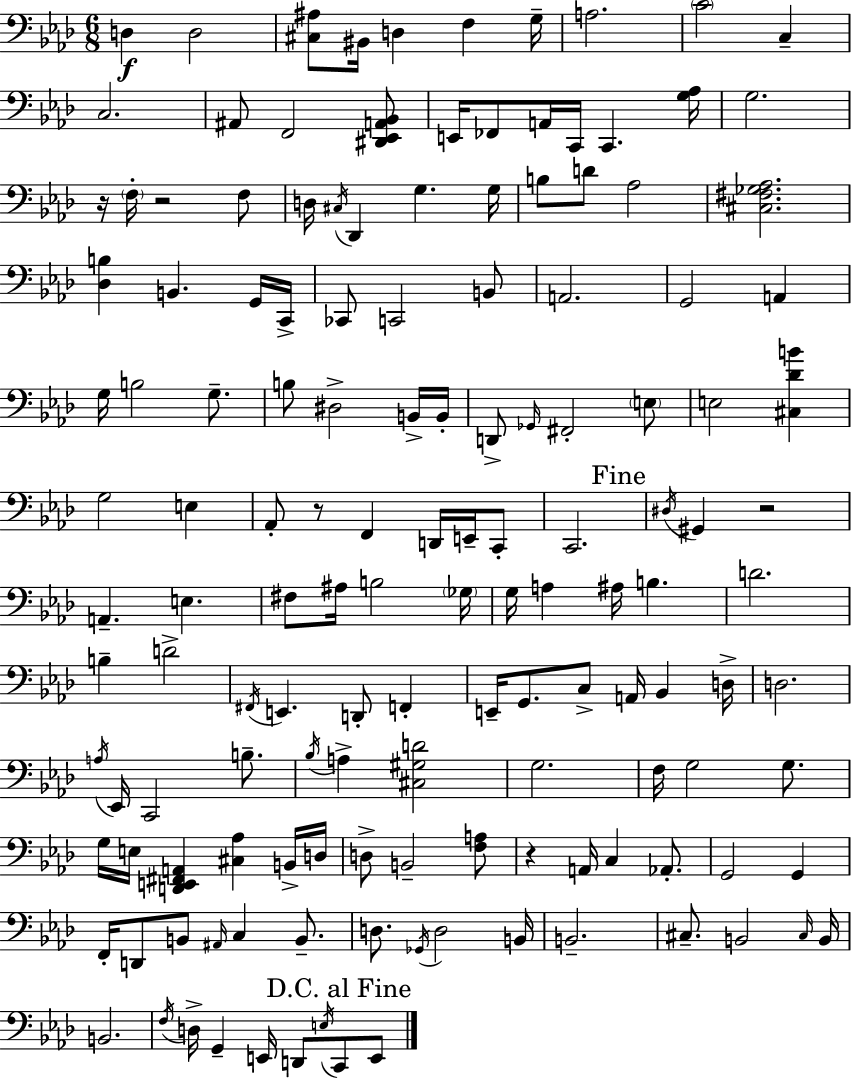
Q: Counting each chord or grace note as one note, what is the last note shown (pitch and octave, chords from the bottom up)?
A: E2